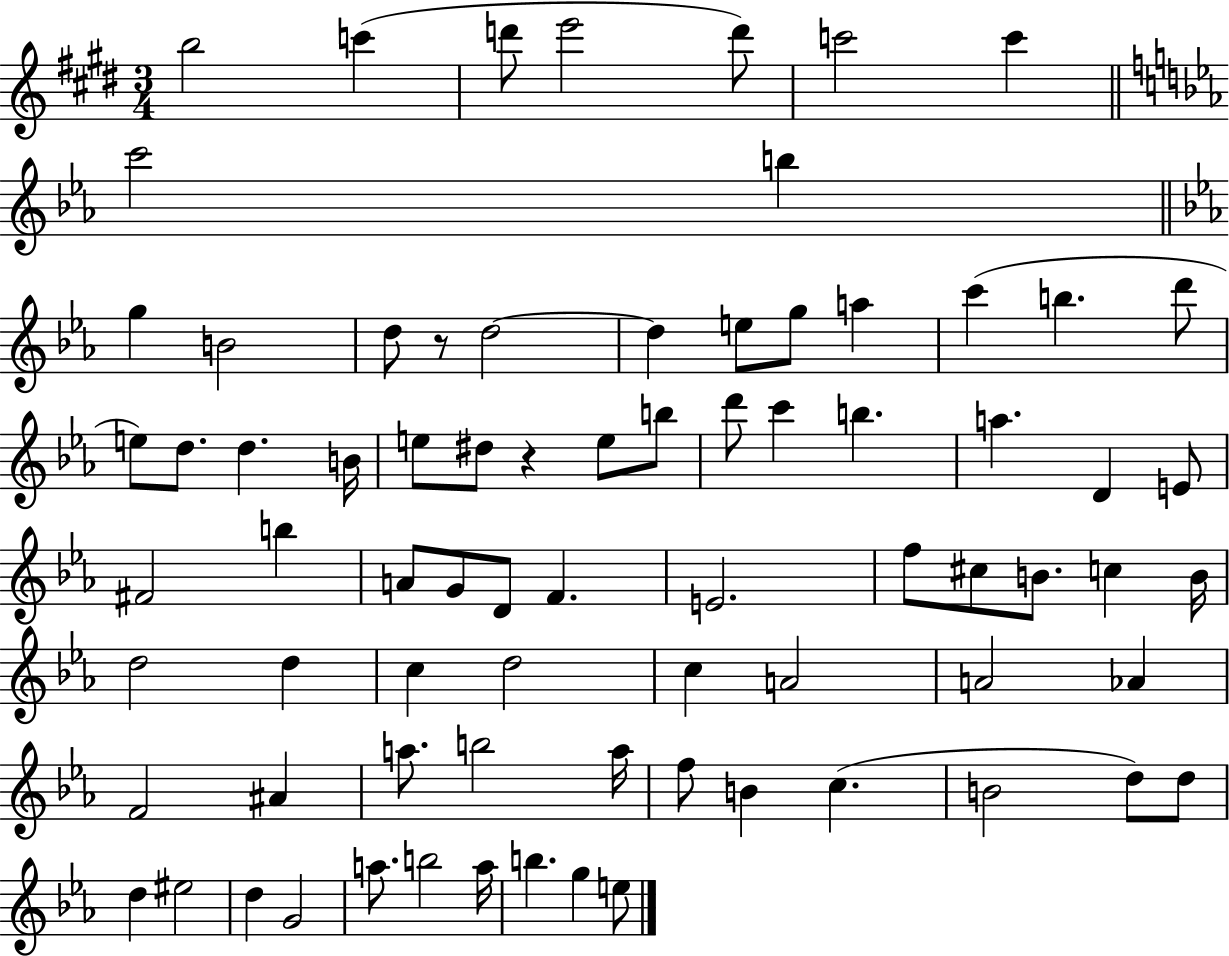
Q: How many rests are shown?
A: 2